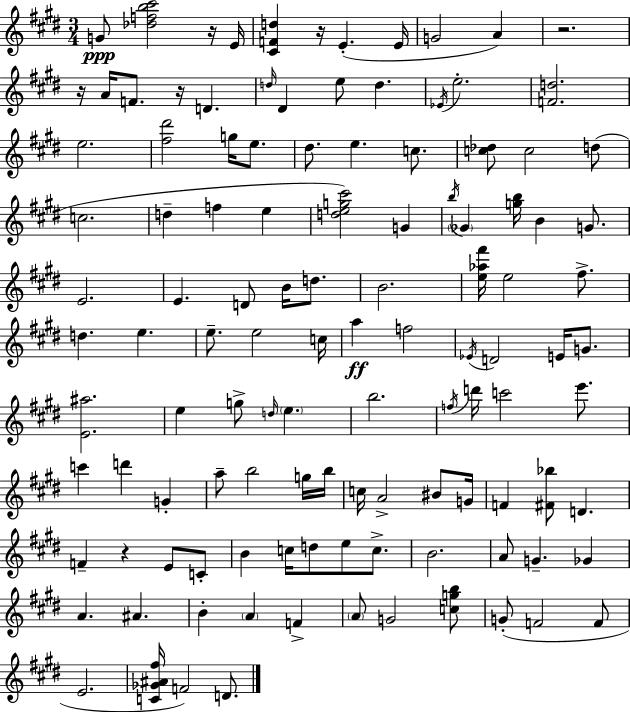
{
  \clef treble
  \numericTimeSignature
  \time 3/4
  \key e \major
  g'8\ppp <des'' f'' b'' cis'''>2 r16 e'16 | <cis' f' d''>4 r16 e'4.-.( e'16 | g'2 a'4) | r2. | \break r16 a'16 f'8. r16 d'4. | \grace { d''16 } dis'4 e''8 d''4. | \acciaccatura { ees'16 } e''2.-. | <f' d''>2. | \break e''2. | <fis'' dis'''>2 g''16 e''8. | dis''8. e''4. c''8. | <c'' des''>8 c''2 d''8( | \break c''2. | d''4-- f''4 e''4 | <d'' e'' g'' cis'''>2) g'4 | \acciaccatura { b''16 } \parenthesize ges'4 <g'' b''>16 b'4 g'8. | \break e'2. | e'4. d'8 b'16 d''8. | b'2. | <e'' aes'' fis'''>16 e''2 fis''8.-> | \break d''4. e''4. | e''8.-- e''2 c''16 | a''4\ff f''2 | \acciaccatura { ees'16 } d'2 e'16 g'8. | \break <e' ais''>2. | e''4 g''8-> \grace { d''16 } \parenthesize e''4. | b''2. | \acciaccatura { f''16 } d'''16 c'''2 e'''8. | \break c'''4 d'''4 g'4-. | a''8-- b''2 g''16 b''16 | c''16 a'2-> bis'8 g'16 | f'4 <fis' bes''>8 d'4. | \break f'4-- r4 e'8 c'8-. | b'4 c''16 d''8 e''8 c''8.-> | b'2. | a'8 g'4.-- ges'4 | \break a'4. ais'4. | b'4-. \parenthesize a'4 f'4-> | \parenthesize a'8 g'2 <c'' g'' b''>8 | g'8-.( f'2 f'8 | \break e'2. | <c' ges' ais' fis''>16 f'2) d'8. | \bar "|."
}